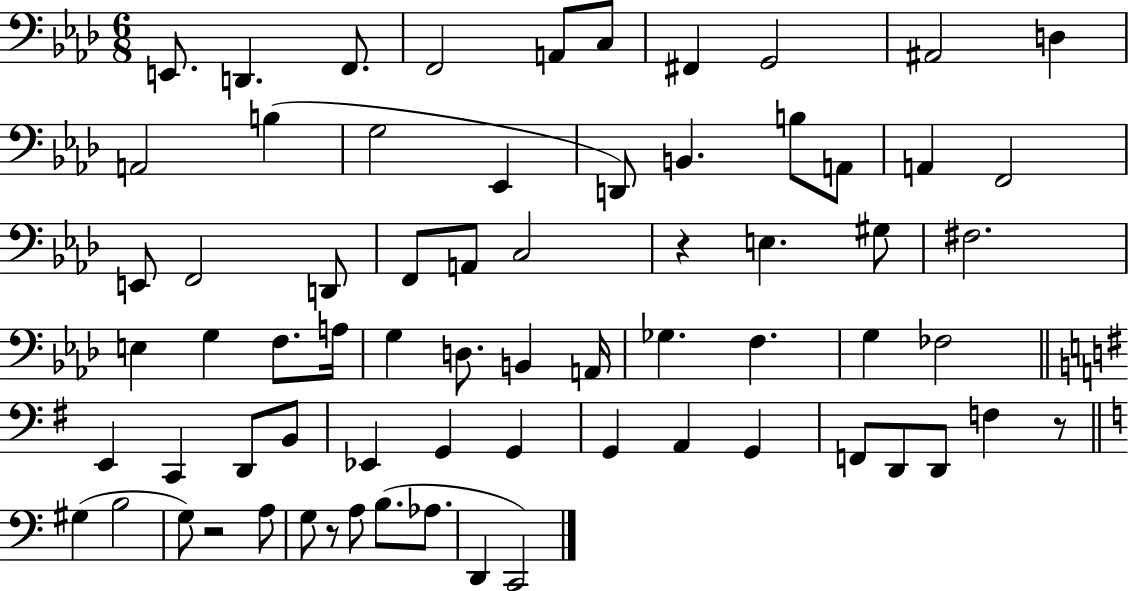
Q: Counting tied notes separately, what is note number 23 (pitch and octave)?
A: D2